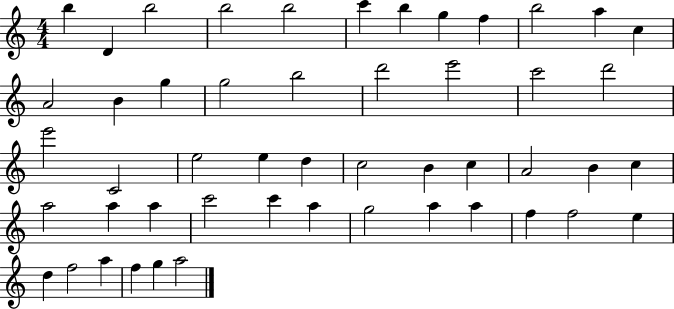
{
  \clef treble
  \numericTimeSignature
  \time 4/4
  \key c \major
  b''4 d'4 b''2 | b''2 b''2 | c'''4 b''4 g''4 f''4 | b''2 a''4 c''4 | \break a'2 b'4 g''4 | g''2 b''2 | d'''2 e'''2 | c'''2 d'''2 | \break e'''2 c'2 | e''2 e''4 d''4 | c''2 b'4 c''4 | a'2 b'4 c''4 | \break a''2 a''4 a''4 | c'''2 c'''4 a''4 | g''2 a''4 a''4 | f''4 f''2 e''4 | \break d''4 f''2 a''4 | f''4 g''4 a''2 | \bar "|."
}